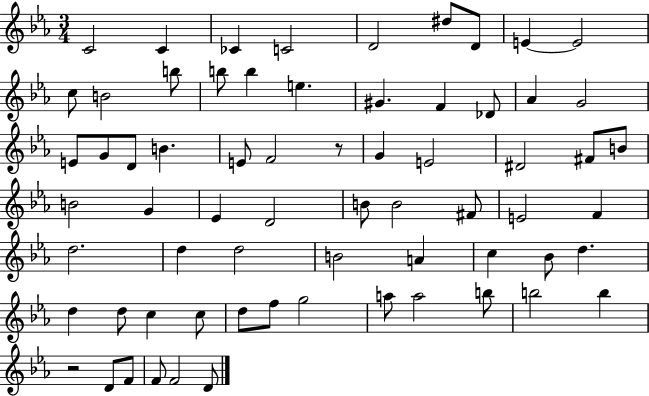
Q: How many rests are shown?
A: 2